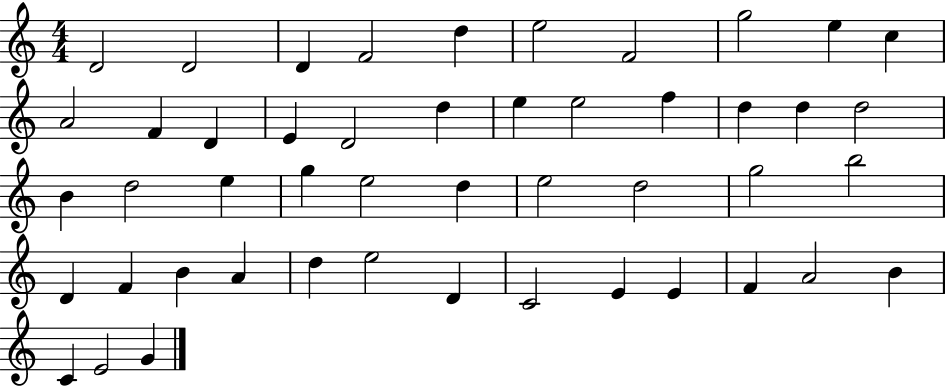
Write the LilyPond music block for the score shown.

{
  \clef treble
  \numericTimeSignature
  \time 4/4
  \key c \major
  d'2 d'2 | d'4 f'2 d''4 | e''2 f'2 | g''2 e''4 c''4 | \break a'2 f'4 d'4 | e'4 d'2 d''4 | e''4 e''2 f''4 | d''4 d''4 d''2 | \break b'4 d''2 e''4 | g''4 e''2 d''4 | e''2 d''2 | g''2 b''2 | \break d'4 f'4 b'4 a'4 | d''4 e''2 d'4 | c'2 e'4 e'4 | f'4 a'2 b'4 | \break c'4 e'2 g'4 | \bar "|."
}